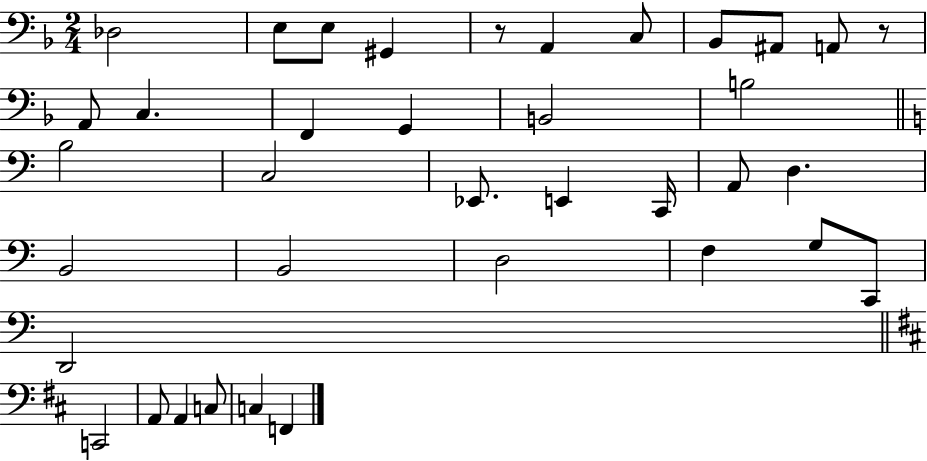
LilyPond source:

{
  \clef bass
  \numericTimeSignature
  \time 2/4
  \key f \major
  des2 | e8 e8 gis,4 | r8 a,4 c8 | bes,8 ais,8 a,8 r8 | \break a,8 c4. | f,4 g,4 | b,2 | b2 | \break \bar "||" \break \key a \minor b2 | c2 | ees,8. e,4 c,16 | a,8 d4. | \break b,2 | b,2 | d2 | f4 g8 c,8 | \break d,2 | \bar "||" \break \key d \major c,2 | a,8 a,4 c8 | c4 f,4 | \bar "|."
}